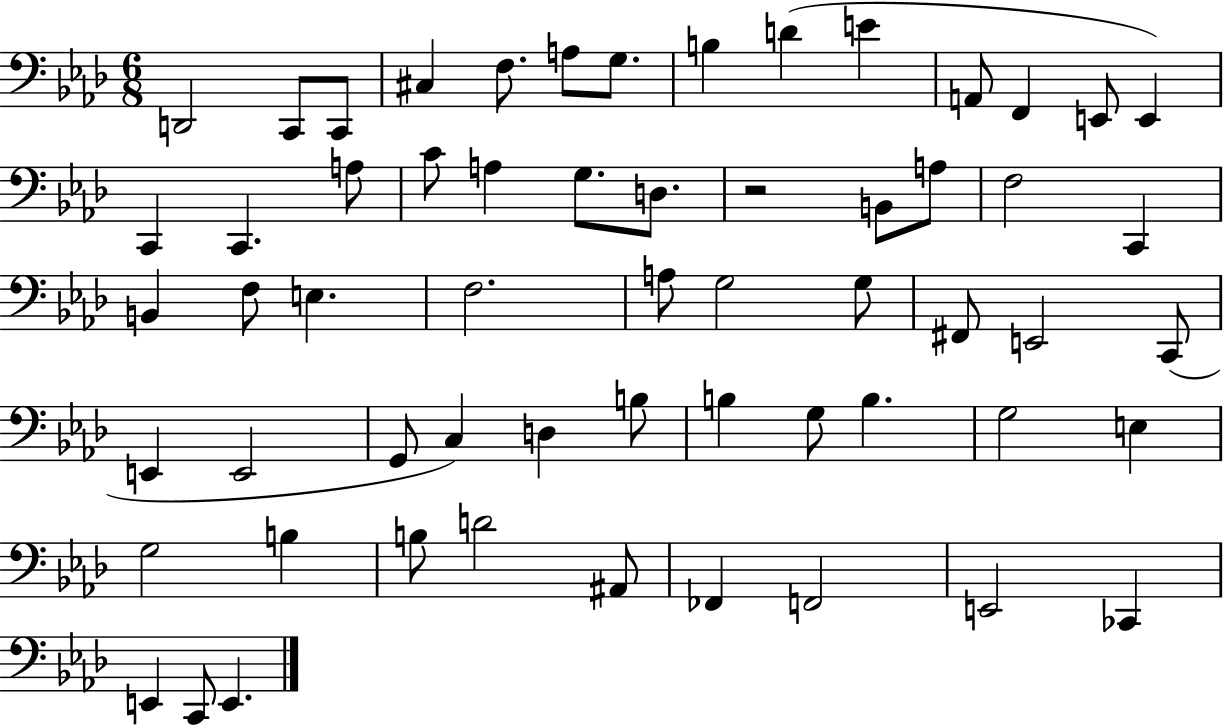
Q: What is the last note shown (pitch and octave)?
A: E2